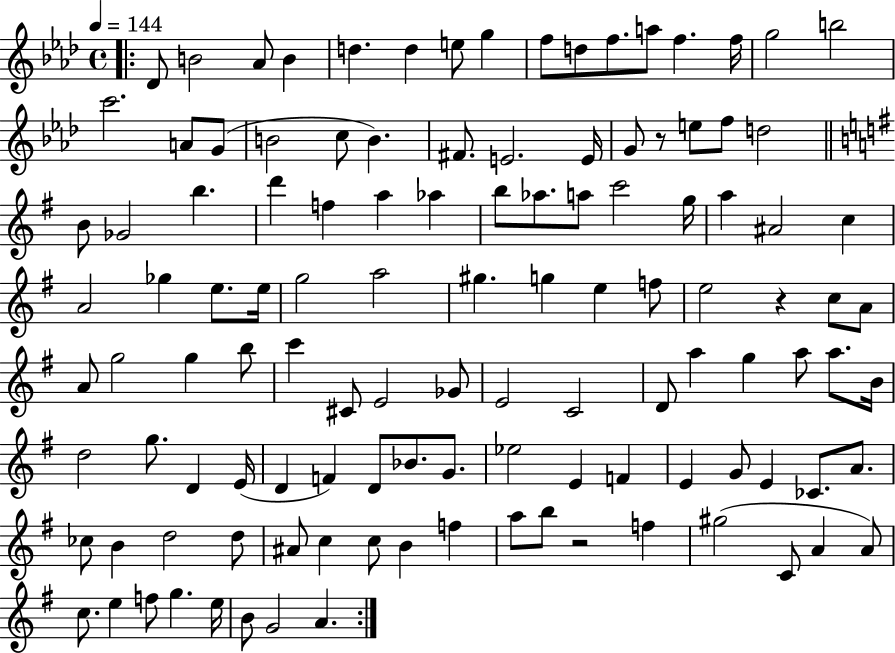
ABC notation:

X:1
T:
M:C
L:1/8
Q:1/4=144
K:Ab
|: D =B4 A =B2 | =d3 =d2 =e g2 | f =d f3/2 =a f3 f/2 | g4 =b4 |
c'6 =A (G | =B4 c =B3) | ^F3/2 =E6 =E/2 | G z =e f =d4 ||
K:G
B _G4 b3 | d'2 =f2 a2 _a2 | b _a3/2 =a c'4 g/2 | a2 ^A4 c2 |
A4 _g2 e3/2 e/2 | g4 a4 | ^g3 =g2 e2 =f | e4 z2 c A |
A g4 g2 b | c'2 ^C E4 _G | E4 C4 | D a2 g2 a a3/2 B/2 |
d4 g3/2 D2 (E/2 | D2 =F2) D _B3/2 G3/2 | _e4 =E2 =F2 | E2 G E2 _C3/2 A3/2 |
_c B2 d4 d | ^A c2 c B2 =f2 | a b z4 =f2 | (^g4 C A2 A) |
c3/2 e2 =f g3 e/2 | B G4 A3 :|